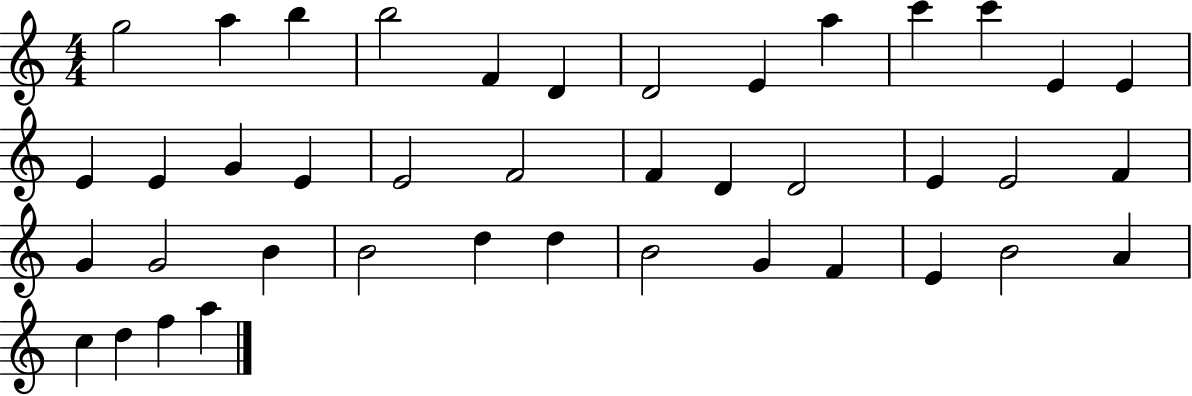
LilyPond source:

{
  \clef treble
  \numericTimeSignature
  \time 4/4
  \key c \major
  g''2 a''4 b''4 | b''2 f'4 d'4 | d'2 e'4 a''4 | c'''4 c'''4 e'4 e'4 | \break e'4 e'4 g'4 e'4 | e'2 f'2 | f'4 d'4 d'2 | e'4 e'2 f'4 | \break g'4 g'2 b'4 | b'2 d''4 d''4 | b'2 g'4 f'4 | e'4 b'2 a'4 | \break c''4 d''4 f''4 a''4 | \bar "|."
}